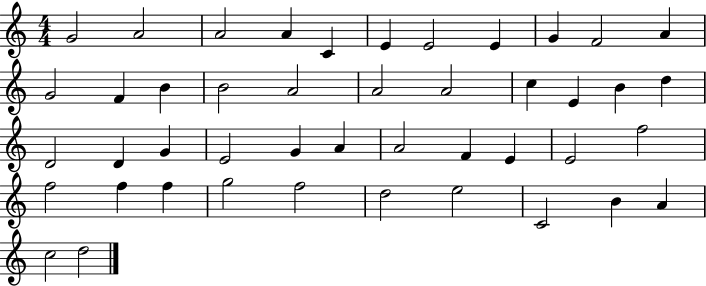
G4/h A4/h A4/h A4/q C4/q E4/q E4/h E4/q G4/q F4/h A4/q G4/h F4/q B4/q B4/h A4/h A4/h A4/h C5/q E4/q B4/q D5/q D4/h D4/q G4/q E4/h G4/q A4/q A4/h F4/q E4/q E4/h F5/h F5/h F5/q F5/q G5/h F5/h D5/h E5/h C4/h B4/q A4/q C5/h D5/h